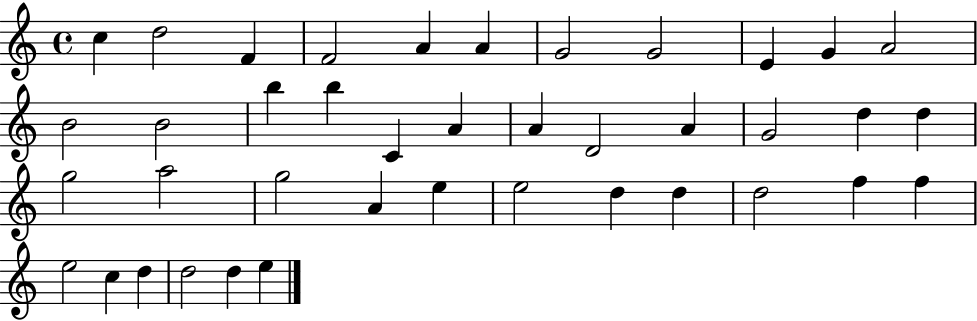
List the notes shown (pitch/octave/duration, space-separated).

C5/q D5/h F4/q F4/h A4/q A4/q G4/h G4/h E4/q G4/q A4/h B4/h B4/h B5/q B5/q C4/q A4/q A4/q D4/h A4/q G4/h D5/q D5/q G5/h A5/h G5/h A4/q E5/q E5/h D5/q D5/q D5/h F5/q F5/q E5/h C5/q D5/q D5/h D5/q E5/q